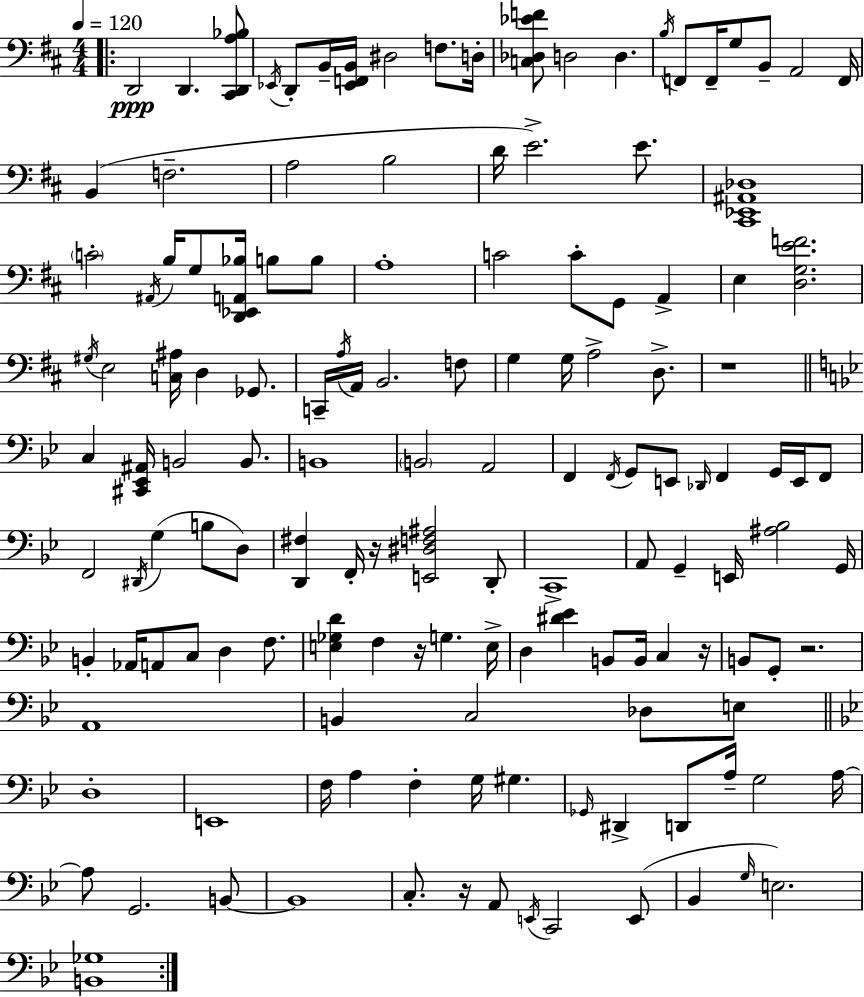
X:1
T:
M:4/4
L:1/8
Q:1/4=120
K:D clef=bass
|: !ppp!D,,4 D,,3 [C,,D,,A,_B,] | {/_E,,/2} .D,, !tenuto!B,,/2 [_E,,=F,,B,,]/2 ^D,4 =F,3/2 .=D,/2 | [=C,_D,_E=F] =D,4 =D,3 | {/B,/2} =F,, !tenuto!=F,,/2 G, !tenuto!B,, A,,4 =F,,/2 |
(B,,2 !tenuto!=F,6 | A,4 B,4 | D/2 !accent!E6) E3/2 | [C,,_E,,^A,,_D,]8 |
.=C4 {/^A,,/2} B,/2 G, [D,,_E,,=A,,_B,]/2 =B, =B, | .A,8 | =C4 .=C G,, !accent!A,,2 | E,2 [D,G,E=F]6 |
{/^G,/2} E,4 [=C,^A,]/2 D,2 _G,,3/2 | !tenuto!=C,,/2 {/A,/2} A,,/2 B,,6 =F, | G,2 G,/2 !accent!A,4 !accent!D,3/2 | z8 ||
K:Bb clef=bass
C,2 [^C,,E,,^A,,]/2 =B,,4 =B,,3/2 | =B,,8 | =B,,4 A,,4 | F,,2 {/F,,/2} G,, =E,, {_D,,/2} F,,2 G,,/2 =E,,/2 F,, |
F,,4 {/^D,,/2} (G,2 =B, =D,) | [D,,^F,]2 .=F,,/2 z/2 [=E,,^D,=F,^A,]4 .=D,, | !accent!C,,8 | A,, !tenuto!G,,2 =E,,/2 [^A,B,]4 G,,/2 |
.=B,,2 _A,,/2 =A,, C, D,2 F,3/2 | [=E,_G,D]2 F,2 z/2 =G,3 !accent!=E,/2 | D,2 [^DE]2 =B,, =B,,/2 C,2 z/2 | =B,, .G,, z6 |
A,,8 | =B,,2 C,4 _D, =E, ||
K:Bb clef=bass
.D,8 | =E,,8 | F,/2 A,2 .F,2 G,/2 ^G,3 | {_G,,/2} !accent!^D,,2 =D,, !tenuto!A,/2 =G,4 A,/2- |
A, G,,6 =B,,- | =B,,8 | .C,3/2 z/2 A,, {/=E,,/2} C,,4 (=E,, | B,,2 {G,/2} =E,6) |
[=B,,_G,]8 :|